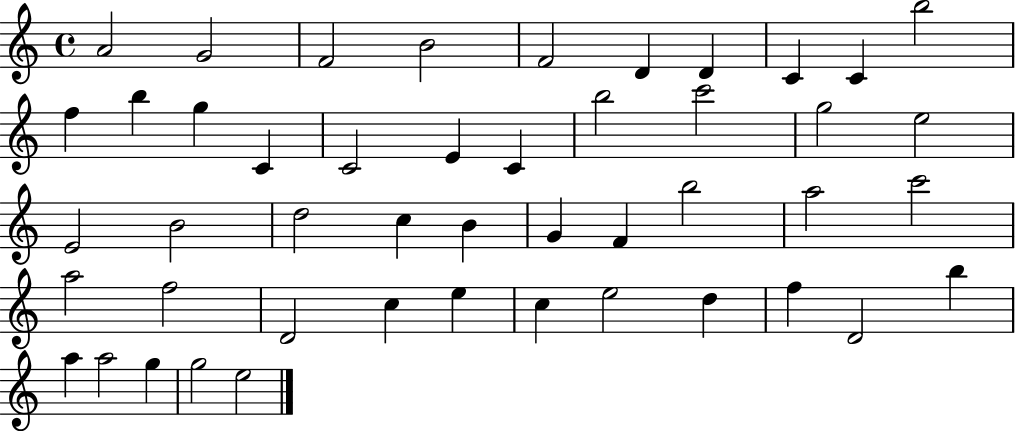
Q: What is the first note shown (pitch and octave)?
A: A4